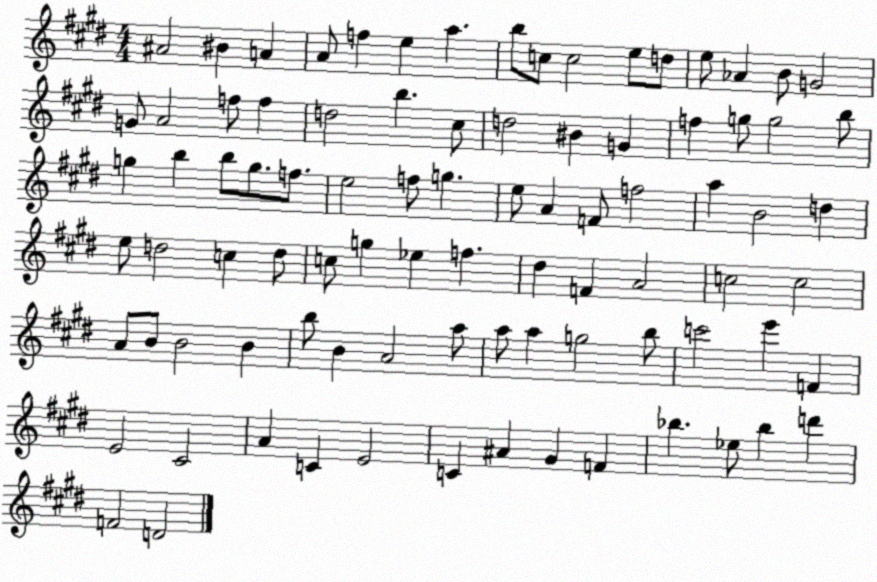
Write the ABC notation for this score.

X:1
T:
M:4/4
L:1/8
K:E
^A4 ^B2 =A2 | A =f2 e2 a3 | b =c =c4 e =d | e _A2 B =G4 |
=G A4 =f =f2 | =d4 b3 c | =d4 ^B2 =G2 | =f2 =g =g4 b |
=g2 b2 b =g3/2 =f3/2 | e4 =f =g3 | e A2 =F =f4 | a2 B4 =d2 |
e =d4 =c2 =d | =c =g2 _e2 =f3 | d2 =F2 A4 | =c4 =c4 |
A B B4 B2 | b B2 A4 a | a a2 =g4 b | =c'4 e'2 =F2 |
E4 C4 | A2 =C2 E4 | =C2 ^A2 G2 =F2 | _b3 _e _b2 =d'2 |
=F4 =D4 |]